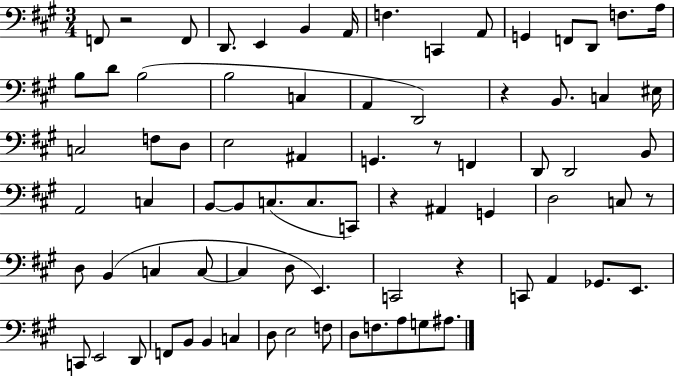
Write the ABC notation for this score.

X:1
T:
M:3/4
L:1/8
K:A clef=bass
=F,, z4 =F,, | D,,3/2 E,,2 B,,2 A,,/2 | =F,3 =C,,2 A,, | =G,,2 =F,, D,, =F,3/2 A,/2 |
B, D (B,4 | B,4 =C,2 | A,,2 D,,4) | z2 B,,3/2 =C,2 ^E,/2 |
=C,4 =F, D, | E,4 ^A,,2 | =G,,3 z =F,,2 | D,, D,,4 B,, |
A,,4 =C,2 | B,,- B,, (=C,3/2 =C,3/2 =C,,) | z2 ^A,,2 =G,,2 | D,4 =C, z |
D, (B,,2 =C,2 =C,- | =C,2 D, E,,3) | =C,,4 z2 | =C,, A,,2 _G,,3/2 E,,3/2 |
=C,, E,,4 D,, | =F,, B,, B,,2 =C,2 | D, E,4 =F, | D, =F,3/2 A, =G, ^A,3/2 |]